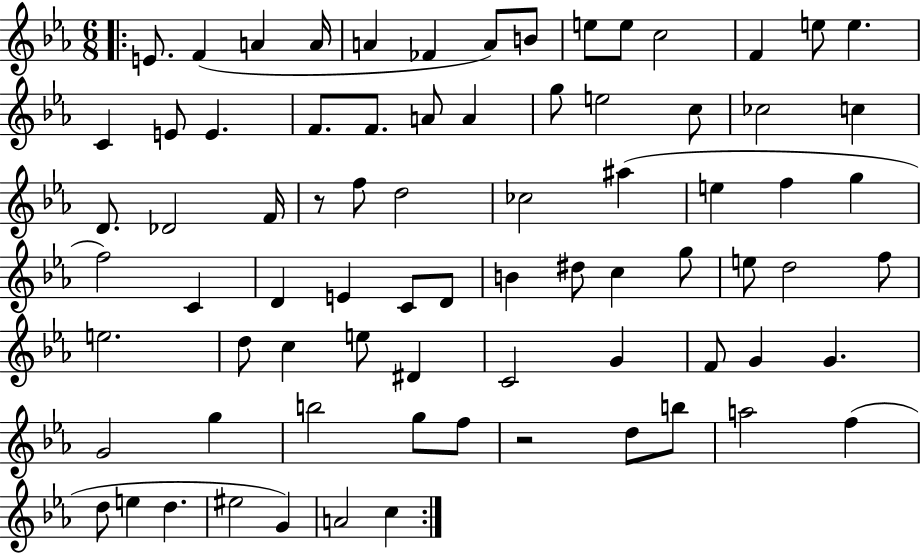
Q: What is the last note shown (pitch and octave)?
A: C5